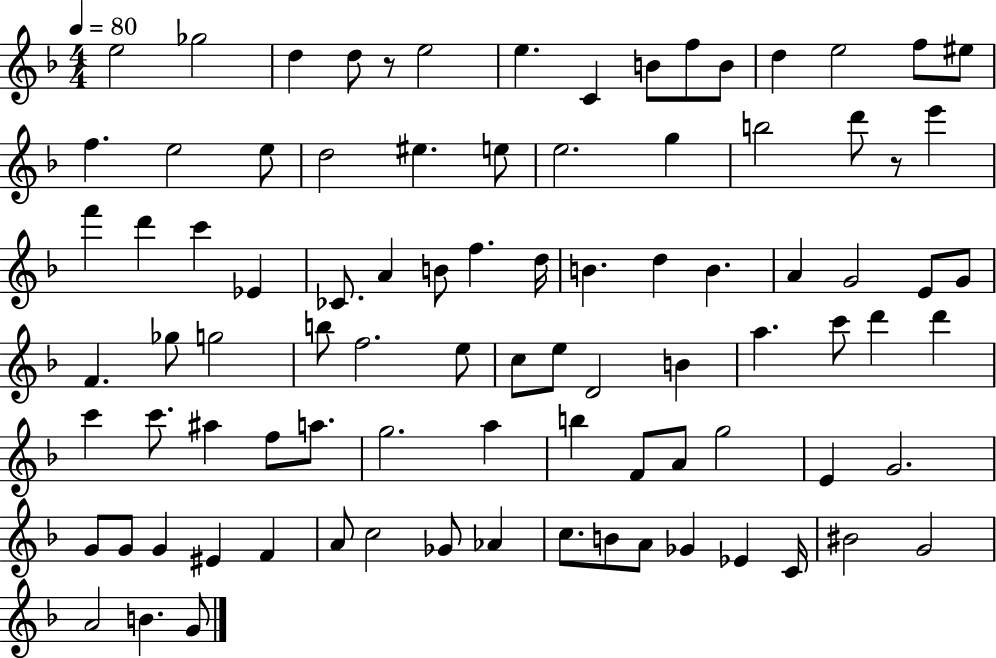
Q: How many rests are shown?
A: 2